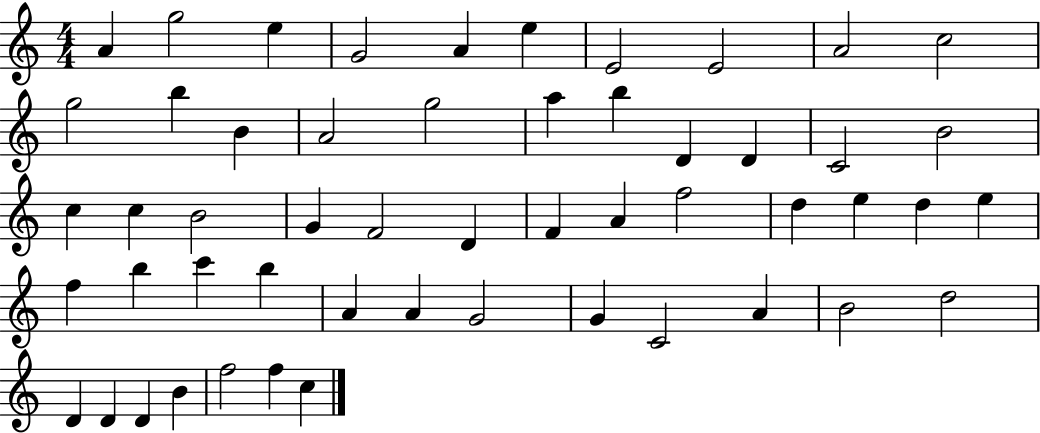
A4/q G5/h E5/q G4/h A4/q E5/q E4/h E4/h A4/h C5/h G5/h B5/q B4/q A4/h G5/h A5/q B5/q D4/q D4/q C4/h B4/h C5/q C5/q B4/h G4/q F4/h D4/q F4/q A4/q F5/h D5/q E5/q D5/q E5/q F5/q B5/q C6/q B5/q A4/q A4/q G4/h G4/q C4/h A4/q B4/h D5/h D4/q D4/q D4/q B4/q F5/h F5/q C5/q